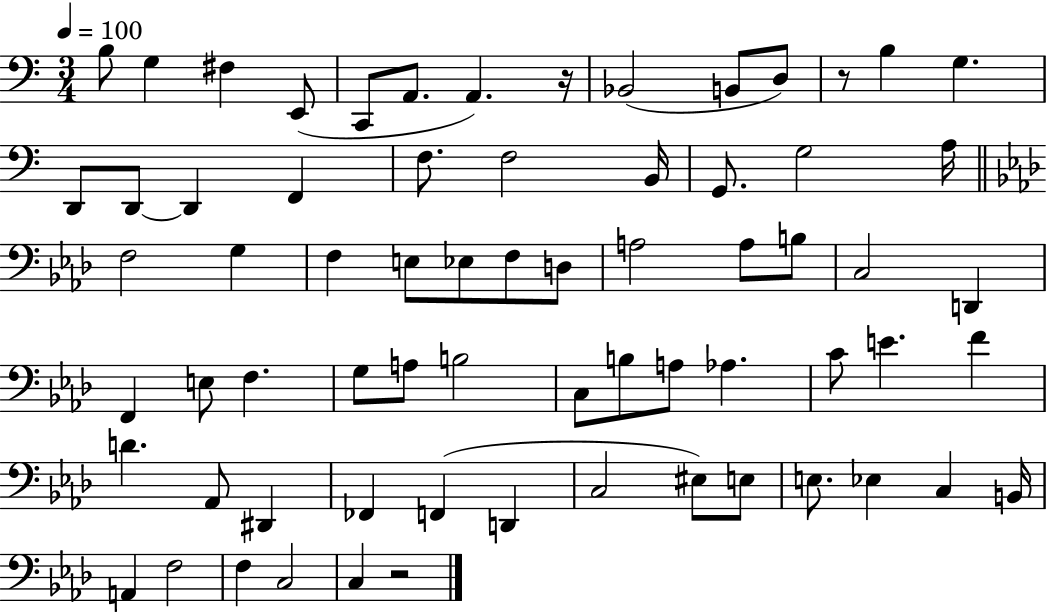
X:1
T:
M:3/4
L:1/8
Q:1/4=100
K:C clef=bass
B, G,2 ^F,2 (E,, | C,, A,,3/2 A,,3) z/2 | (_B,,4 =B,, D,) | z B,2 G,3 |
D,, D,,- D,,2 F,,2 | F,3/2 F,4 B,,/2 | G,,3/2 G,4 A,/2 ||
K:Ab clef=bass
F,4 G,2 | F,2 =E, _E, F, =D, | =A,4 =A, =B, | C,4 =D,,2 |
F,,2 =E, F,3 | G, =A, =B,4 | C, =B, =A, _A,3 | C =E3 F2 |
=D3 A,, ^D,,2 | _F,,2 (=F,,2 =D,,2 | C,4 ^E,) =E, | =E,3/2 _E,2 C,2 =B,,/2 |
=A,,2 F,4 | F,2 C,4 | C,2 z4 |]